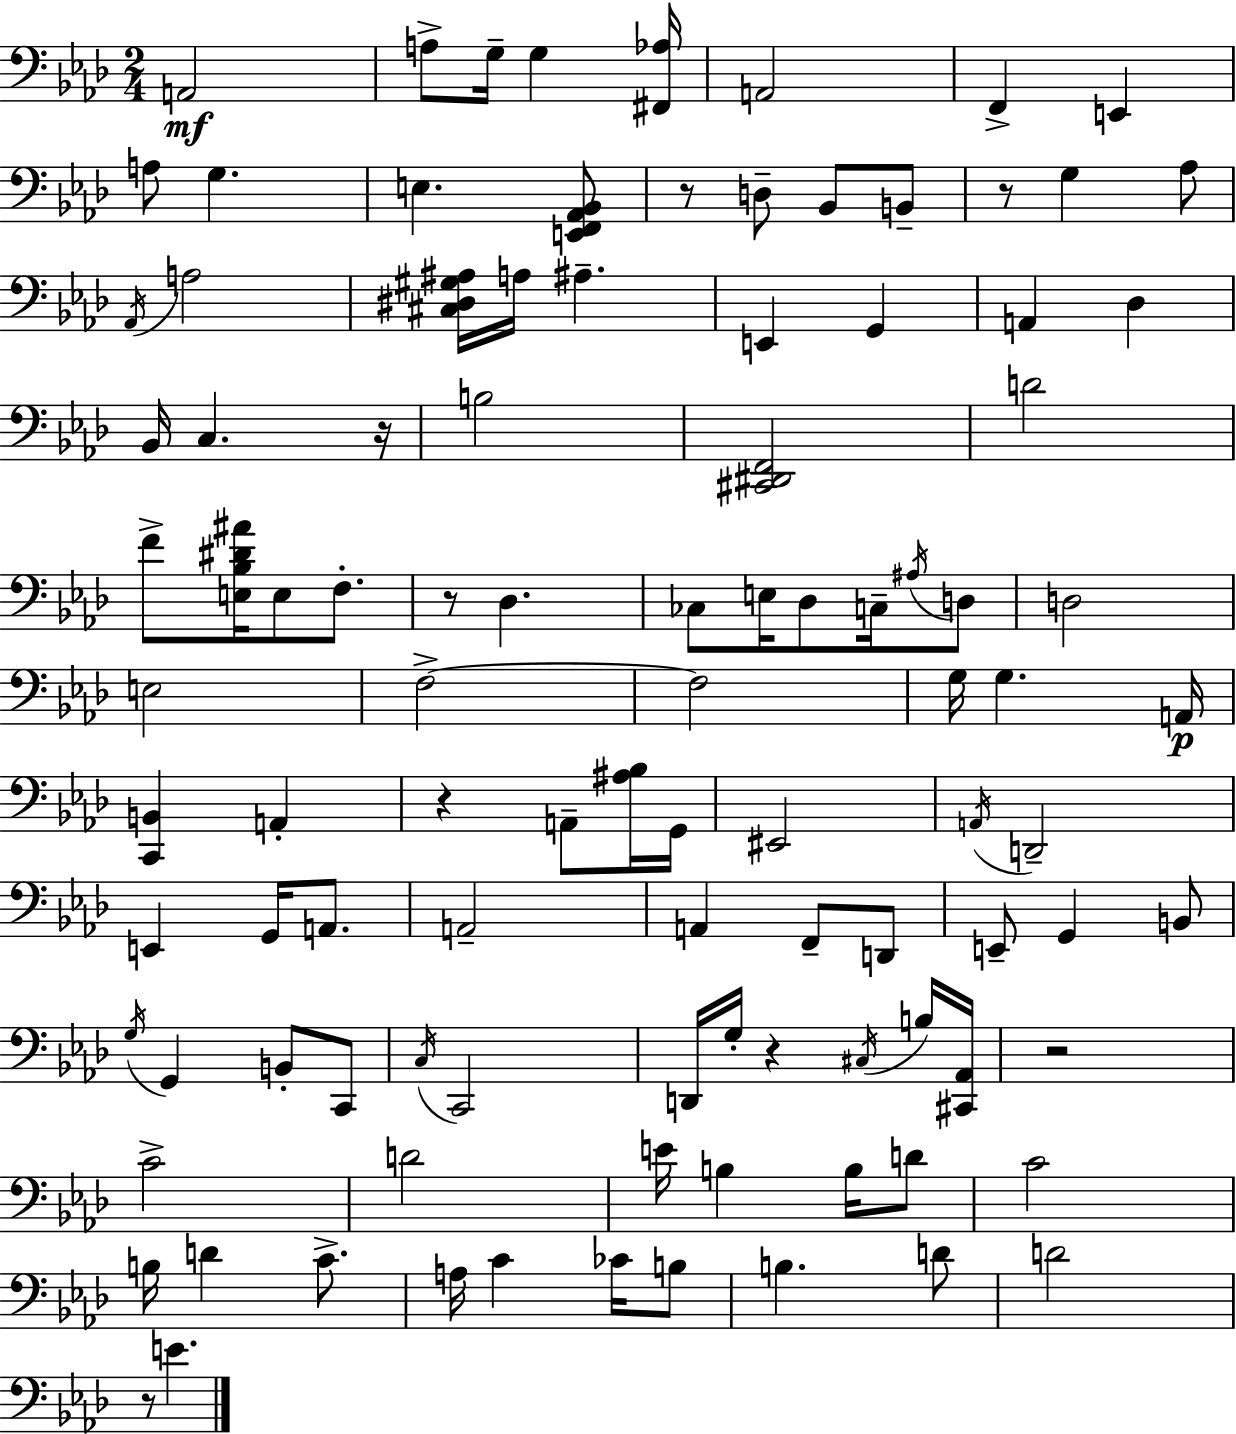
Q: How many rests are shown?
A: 8